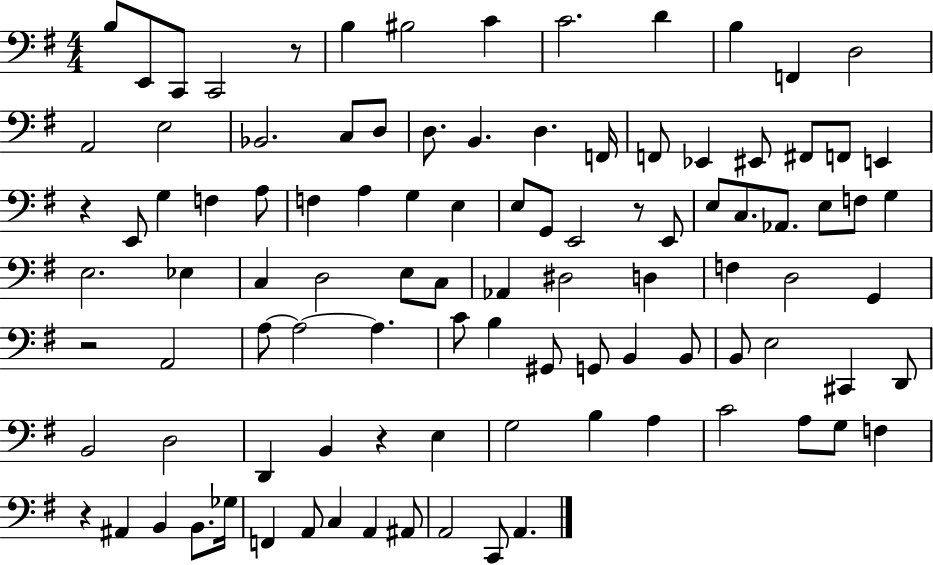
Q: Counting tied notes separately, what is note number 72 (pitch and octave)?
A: B2